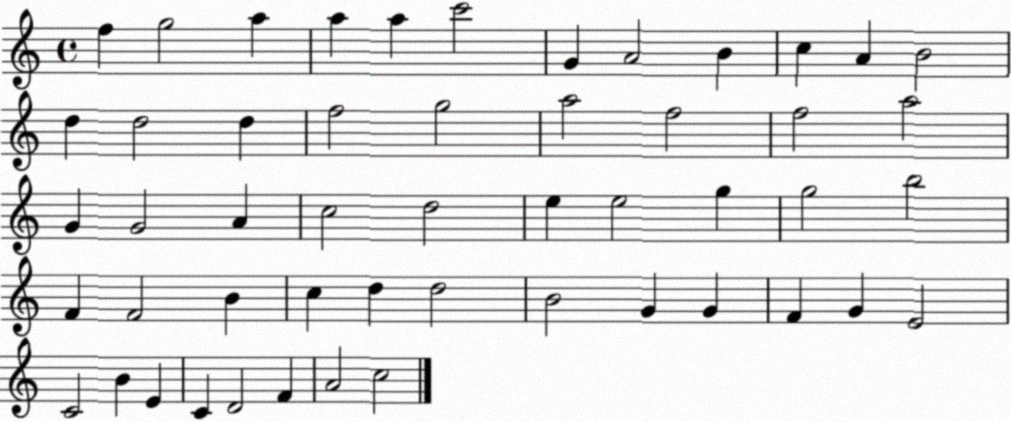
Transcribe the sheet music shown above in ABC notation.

X:1
T:
M:C
L:1/8
K:C
f2 g4 a2 | a2 a2 c'4 | G2 A4 B2 | c2 A2 B4 |
d2 d4 d2 | f4 g4 | a4 f4 | f4 a4 |
G2 G4 A2 | c4 d4 | e2 e4 g2 | g4 b4 |
F2 F4 B2 | c2 d2 d4 | B4 G2 G2 | F2 G2 E4 |
C4 B2 E2 | C2 D4 F2 | A4 c4 |]